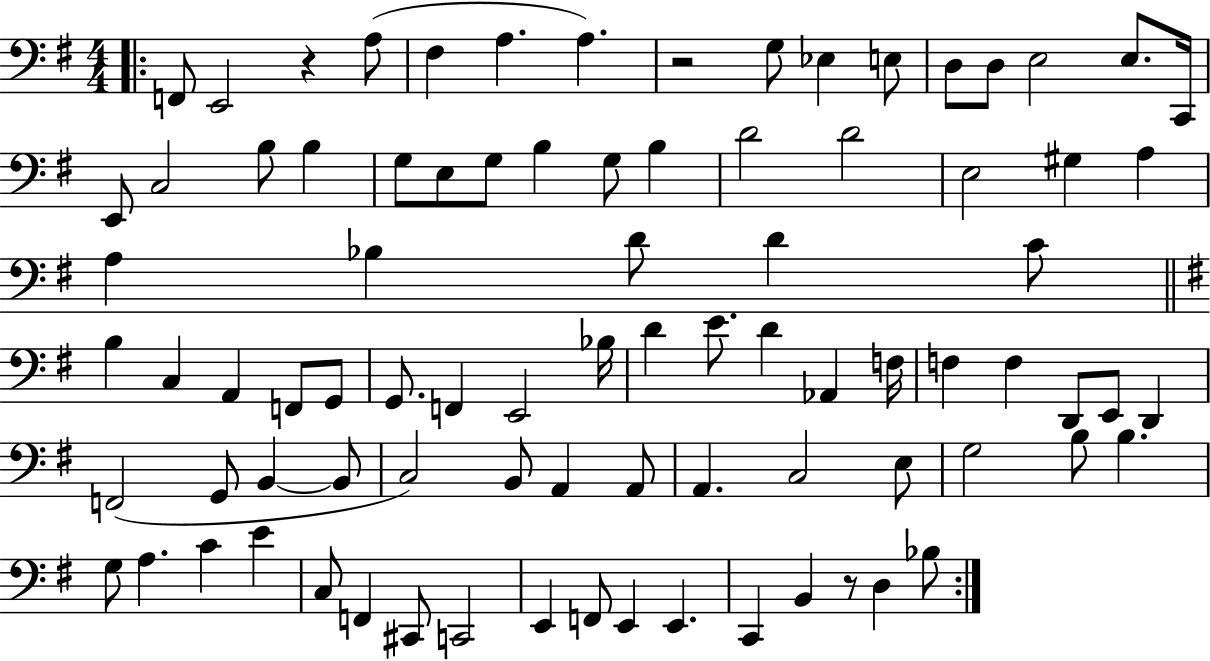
{
  \clef bass
  \numericTimeSignature
  \time 4/4
  \key g \major
  \repeat volta 2 { \bar ".|:" f,8 e,2 r4 a8( | fis4 a4. a4.) | r2 g8 ees4 e8 | d8 d8 e2 e8. c,16 | \break e,8 c2 b8 b4 | g8 e8 g8 b4 g8 b4 | d'2 d'2 | e2 gis4 a4 | \break a4 bes4 d'8 d'4 c'8 | \bar "||" \break \key e \minor b4 c4 a,4 f,8 g,8 | g,8. f,4 e,2 bes16 | d'4 e'8. d'4 aes,4 f16 | f4 f4 d,8 e,8 d,4 | \break f,2( g,8 b,4~ b,8 | c2) b,8 a,4 a,8 | a,4. c2 e8 | g2 b8 b4. | \break g8 a4. c'4 e'4 | c8 f,4 cis,8 c,2 | e,4 f,8 e,4 e,4. | c,4 b,4 r8 d4 bes8 | \break }
}